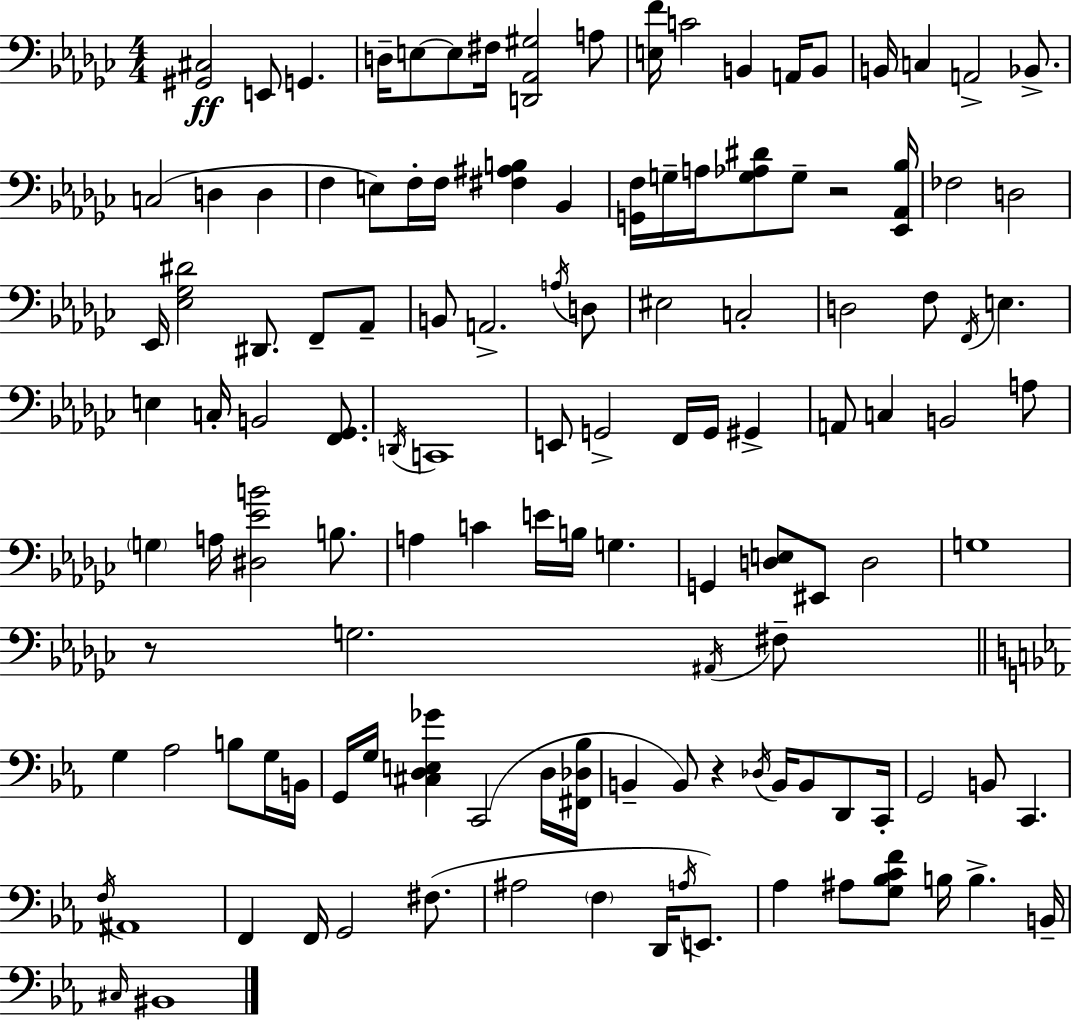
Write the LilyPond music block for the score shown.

{
  \clef bass
  \numericTimeSignature
  \time 4/4
  \key ees \minor
  <gis, cis>2\ff e,8 g,4. | d16-- e8~ e8 fis16 <d, aes, gis>2 a8 | <e f'>16 c'2 b,4 a,16 b,8 | b,16 c4 a,2-> bes,8.-> | \break c2( d4 d4 | f4 e8) f16-. f16 <fis ais b>4 bes,4 | <g, f>16 g16-- a16 <g aes dis'>8 g8-- r2 <ees, aes, bes>16 | fes2 d2 | \break ees,16 <ees ges dis'>2 dis,8. f,8-- aes,8-- | b,8 a,2.-> \acciaccatura { a16 } d8 | eis2 c2-. | d2 f8 \acciaccatura { f,16 } e4. | \break e4 c16-. b,2 <f, ges,>8. | \acciaccatura { d,16 } c,1 | e,8 g,2-> f,16 g,16 gis,4-> | a,8 c4 b,2 a8 | \break \parenthesize g4 a16 <dis ees' b'>2 b8. | a4 c'4 e'16 b16 g4. | g,4 <d e>8 eis,8 d2 | g1 | \break r8 g2. \acciaccatura { ais,16 } fis8-- | \bar "||" \break \key ees \major g4 aes2 b8 g16 b,16 | g,16 g16 <cis d e ges'>4 c,2( d16 <fis, des bes>16 | b,4-- b,8) r4 \acciaccatura { des16 } b,16 b,8 d,8 c,16-. | g,2 b,8 c,4. | \break \acciaccatura { f16 } ais,1 | f,4 f,16 g,2 fis8.( | ais2 \parenthesize f4 d,16 \acciaccatura { a16 }) e,8. | aes4 ais8 <g bes c' f'>8 b16 b4.-> b,16-- | \break \grace { cis16 } bis,1 | \bar "|."
}